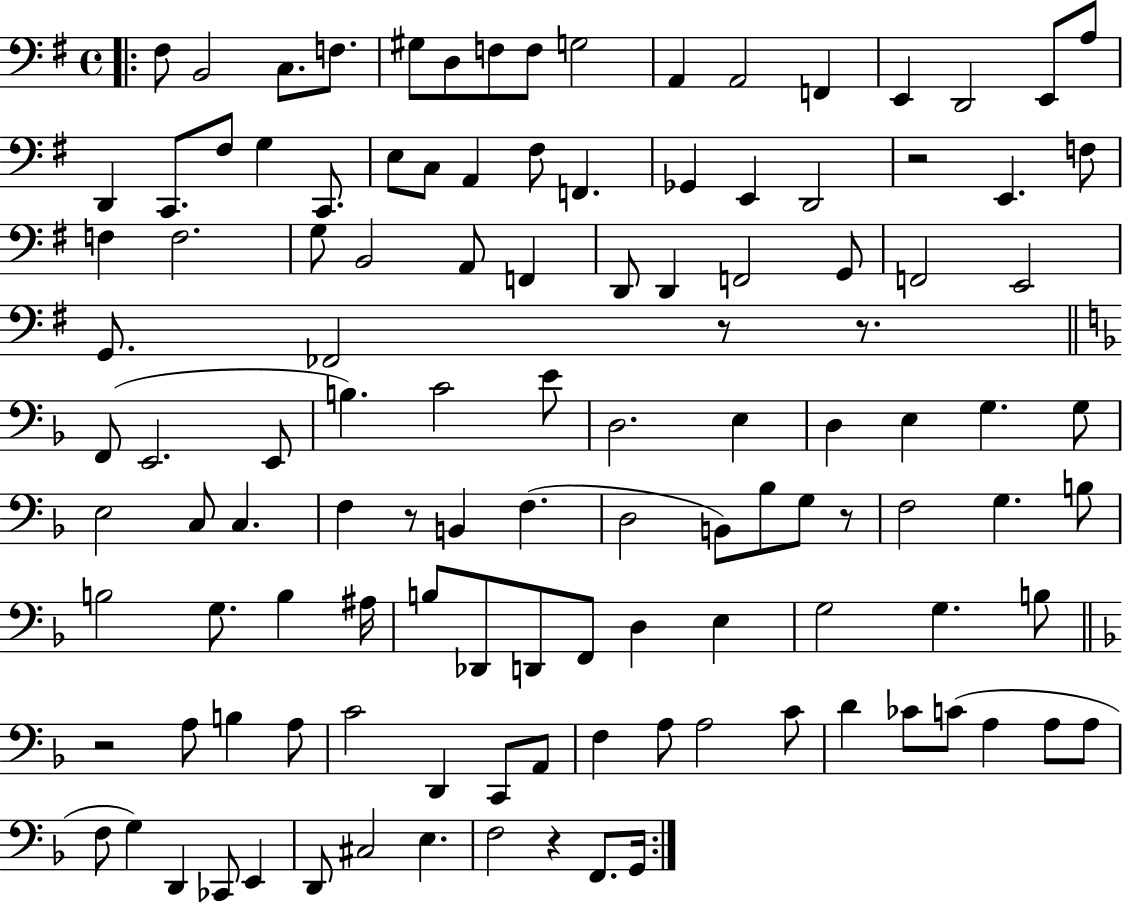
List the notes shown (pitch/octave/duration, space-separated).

F#3/e B2/h C3/e. F3/e. G#3/e D3/e F3/e F3/e G3/h A2/q A2/h F2/q E2/q D2/h E2/e A3/e D2/q C2/e. F#3/e G3/q C2/e. E3/e C3/e A2/q F#3/e F2/q. Gb2/q E2/q D2/h R/h E2/q. F3/e F3/q F3/h. G3/e B2/h A2/e F2/q D2/e D2/q F2/h G2/e F2/h E2/h G2/e. Fb2/h R/e R/e. F2/e E2/h. E2/e B3/q. C4/h E4/e D3/h. E3/q D3/q E3/q G3/q. G3/e E3/h C3/e C3/q. F3/q R/e B2/q F3/q. D3/h B2/e Bb3/e G3/e R/e F3/h G3/q. B3/e B3/h G3/e. B3/q A#3/s B3/e Db2/e D2/e F2/e D3/q E3/q G3/h G3/q. B3/e R/h A3/e B3/q A3/e C4/h D2/q C2/e A2/e F3/q A3/e A3/h C4/e D4/q Cb4/e C4/e A3/q A3/e A3/e F3/e G3/q D2/q Cb2/e E2/q D2/e C#3/h E3/q. F3/h R/q F2/e. G2/s